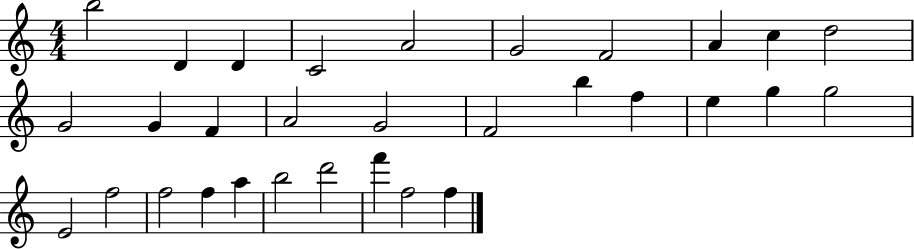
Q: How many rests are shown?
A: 0